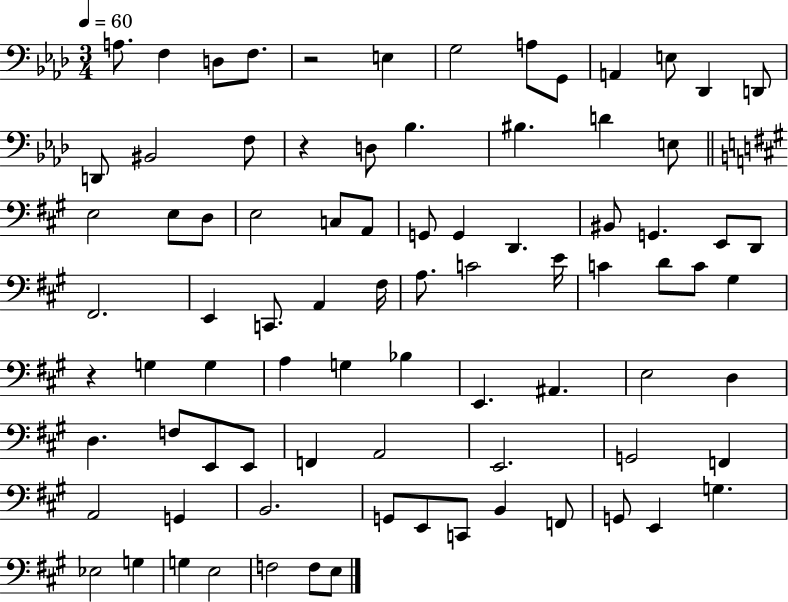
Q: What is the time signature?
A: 3/4